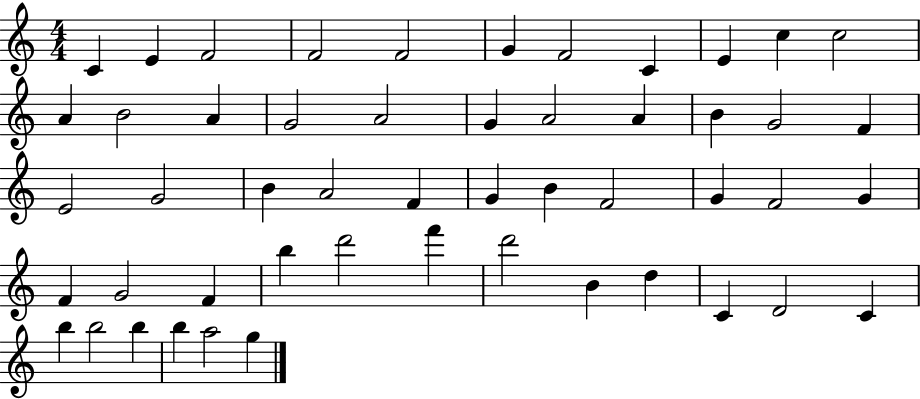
X:1
T:
M:4/4
L:1/8
K:C
C2 E2 F4 | F4 F4 | G2 F4 C2 | E2 c2 c4 |
A2 B4 A2 | G4 A4 | G2 A4 A2 | B2 G4 F2 |
E4 G4 | B2 A4 F2 | G2 B2 F4 | G2 F4 G2 |
F2 G4 F2 | b2 d'4 f'2 | d'4 B2 d2 | C2 D4 C2 |
b2 b4 b2 | b2 a4 g2 |]